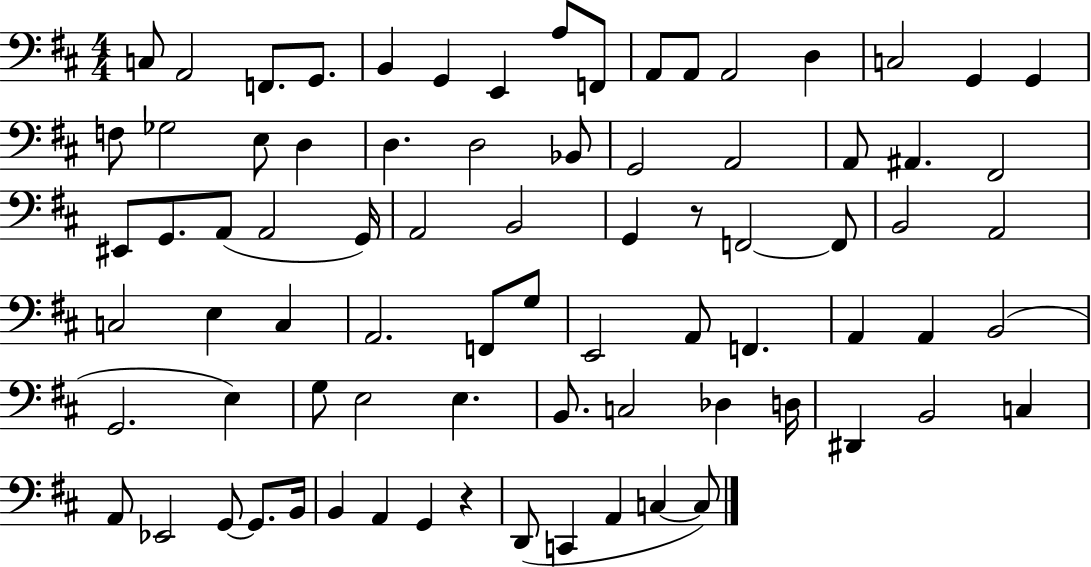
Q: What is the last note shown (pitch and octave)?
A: C3